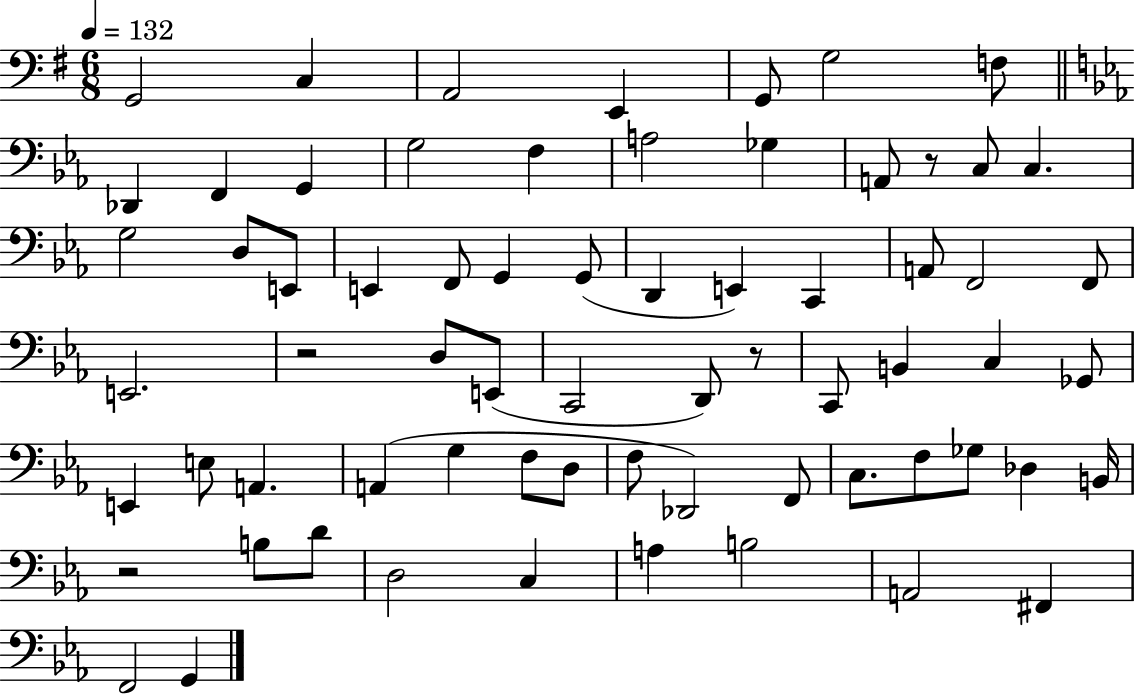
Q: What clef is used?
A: bass